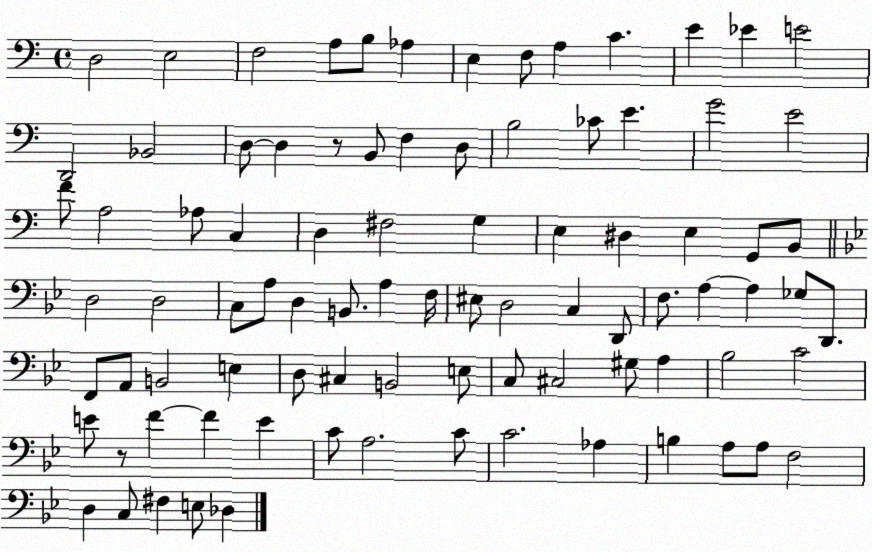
X:1
T:
M:C
L:1/8
K:C clef=bass
D,4 E,4 | F,4 A, B, _A,2 | E,2 F, A,2 C3 | E2 _E2 =E4 |
D,,4 _B,,4 | D,- D,2 z B,, F,2 D, | B,4 _C E3 | G4 E4 |
F A,4 _A, C,2 | D,2 ^F,4 G,2 | E,2 ^D,2 E,2 G,, B,, ||
K:Gm clef=bass
D,4 D,4 | C, A, D,2 =B,,3/2 A,2 F,/2 | ^E, D,4 C,2 D,, | F,3/2 A,2- A,2 _G, D,,3/2 |
F,, A,, =B,,4 =E,2 | D, ^C,2 =B,,4 =E, | C, ^C,4 ^G, A,2 | B,4 C4 |
=E z F2- F2 =E2 | C A,6 C | C6 _A,2 | =B,2 A, A, F,4 |
D,2 C, ^F,2 =E, _D,2 |]